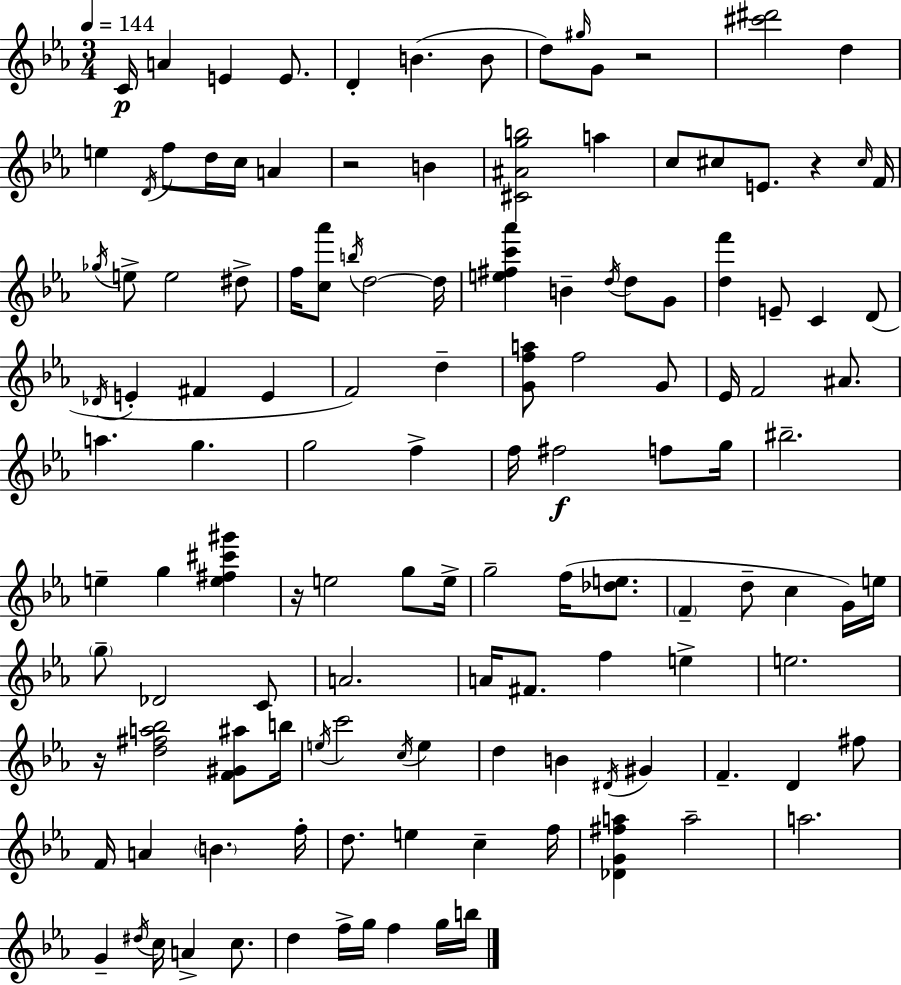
C4/s A4/q E4/q E4/e. D4/q B4/q. B4/e D5/e {G#5/s} G4/e R/h [C#6,D#6]/h D5/q E5/q {D4/s} F5/e D5/s C5/s A4/q R/h B4/q [C#4,A#4,G5,B5]/h A5/q C5/e C#5/e E4/e. R/q {C#5/s} F4/s {Gb5/s} E5/e E5/h D#5/e F5/s [C5,Ab6]/e {B5/s} D5/h D5/s [E5,F#5,C6,Ab6]/q B4/q {D5/s} D5/e G4/e [D5,F6]/q E4/e C4/q D4/e {Db4/s} E4/q F#4/q E4/q F4/h D5/q [G4,F5,A5]/e F5/h G4/e Eb4/s F4/h A#4/e. A5/q. G5/q. G5/h F5/q F5/s F#5/h F5/e G5/s B#5/h. E5/q G5/q [E5,F#5,C#6,G#6]/q R/s E5/h G5/e E5/s G5/h F5/s [Db5,E5]/e. F4/q D5/e C5/q G4/s E5/s G5/e Db4/h C4/e A4/h. A4/s F#4/e. F5/q E5/q E5/h. R/s [D5,F#5,A5,Bb5]/h [F4,G#4,A#5]/e B5/s {E5/s} C6/h {C5/s} E5/q D5/q B4/q {D#4/s} G#4/q F4/q. D4/q F#5/e F4/s A4/q B4/q. F5/s D5/e. E5/q C5/q F5/s [Db4,G4,F#5,A5]/q A5/h A5/h. G4/q {D#5/s} C5/s A4/q C5/e. D5/q F5/s G5/s F5/q G5/s B5/s